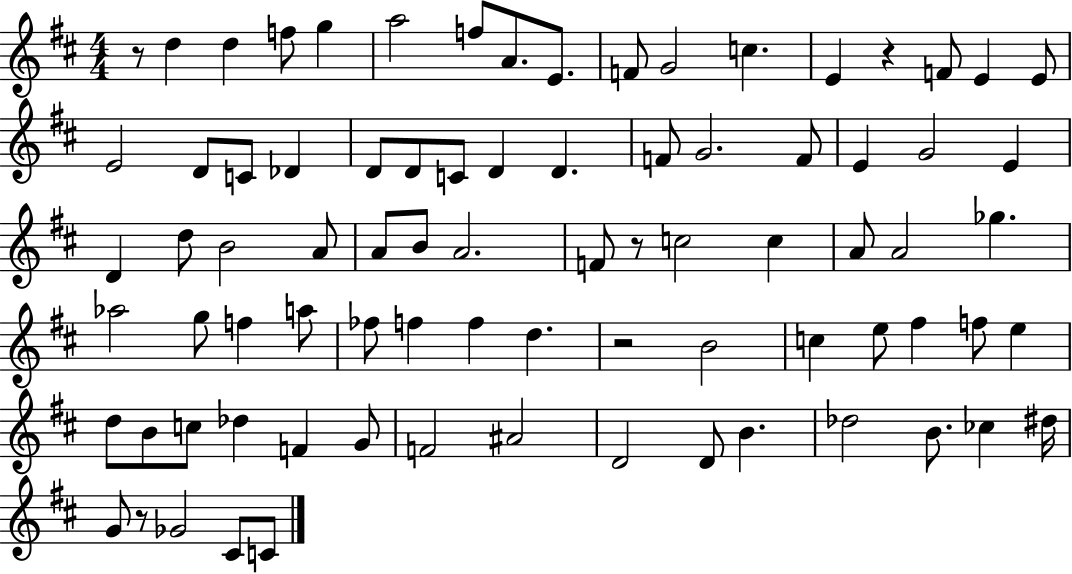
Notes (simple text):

R/e D5/q D5/q F5/e G5/q A5/h F5/e A4/e. E4/e. F4/e G4/h C5/q. E4/q R/q F4/e E4/q E4/e E4/h D4/e C4/e Db4/q D4/e D4/e C4/e D4/q D4/q. F4/e G4/h. F4/e E4/q G4/h E4/q D4/q D5/e B4/h A4/e A4/e B4/e A4/h. F4/e R/e C5/h C5/q A4/e A4/h Gb5/q. Ab5/h G5/e F5/q A5/e Fb5/e F5/q F5/q D5/q. R/h B4/h C5/q E5/e F#5/q F5/e E5/q D5/e B4/e C5/e Db5/q F4/q G4/e F4/h A#4/h D4/h D4/e B4/q. Db5/h B4/e. Cb5/q D#5/s G4/e R/e Gb4/h C#4/e C4/e